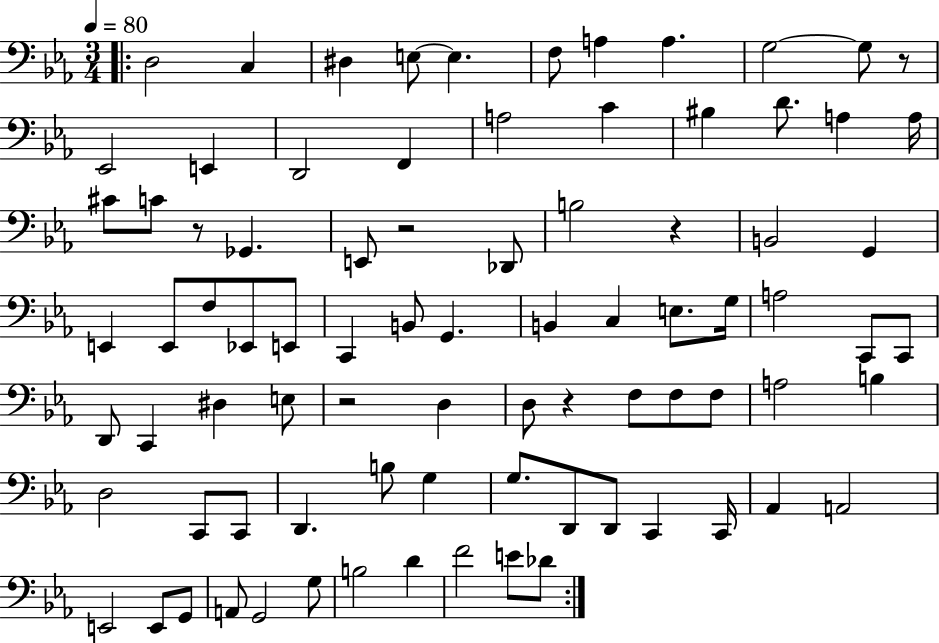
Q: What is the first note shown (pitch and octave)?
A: D3